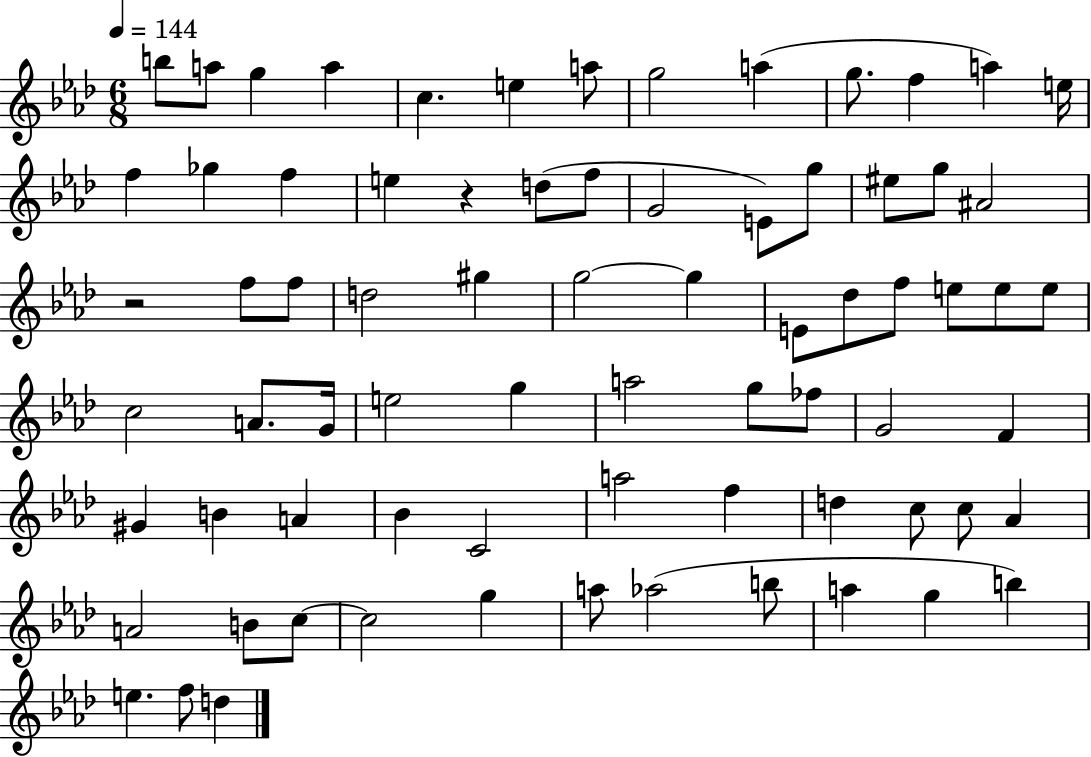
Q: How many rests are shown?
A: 2